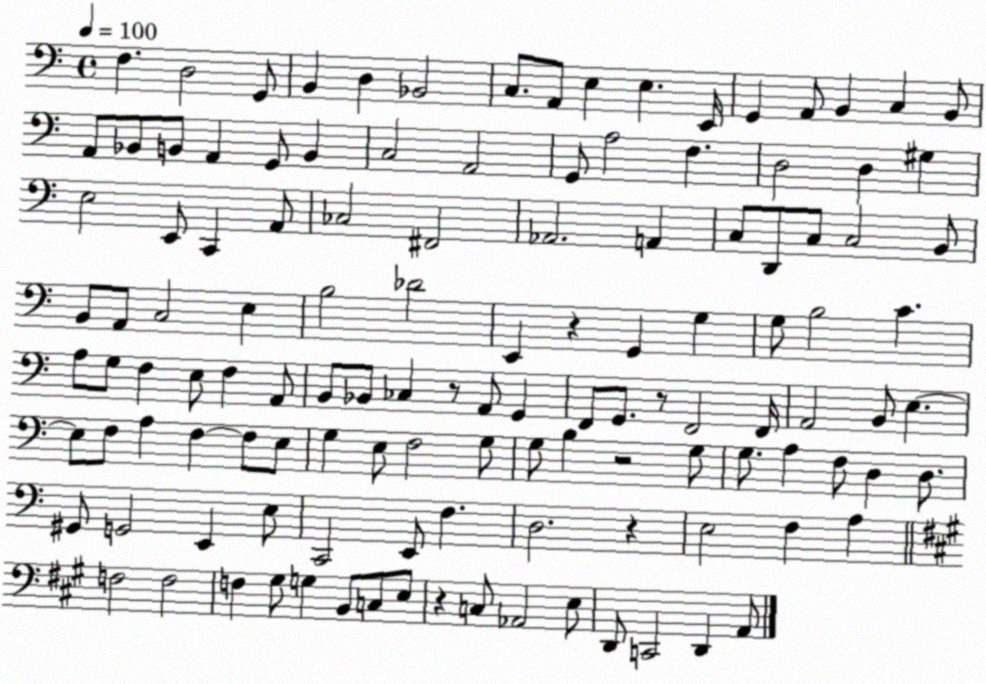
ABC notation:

X:1
T:
M:C
L:1/8
Q:1/4=100
K:C clef=bass
F,3 D,4 G,, | B,,2 D,2 _B,,4 | C,3/2 A,, E,2 E,3 E,,/2 | G,,2 A,, B,,2 C,2 B,, |
A,, _B,, =B,, A,,2 G,, =B,,2 | C,4 A,,4 | G,, A,4 F,3 | D,4 D,2 ^G,2 |
E,4 E,, C,,2 A,, | _C,4 ^F,,4 | _A,,6 =A,,2 | C, D,, C, C,4 B,, |
B,, A,, C,4 E,2 | B,4 _D4 | E,,2 z2 G,,2 G,2 | G, B,4 C3 |
A, G, F,2 E, F,2 A,, | B,, _B,, _C,2 z A,, G,,2 | F,, G,,3/2 z F,,4 F,,/2 | A,,4 B,, E,3- |
E, F, A,2 F,2- F, E, | G,2 E, F,4 G, | G, B,2 z4 G, | G,3/2 A,2 F, D,2 D,3/2 |
^G,, =G,,4 E,,2 E, | C,,4 E,, F,3 | D,6 z2 | E,4 F,2 A,2 ||
K:A clef=bass
=F,4 =F,4 | =F,2 G, =G,2 B,, =C, E, | z2 =C, _A,,4 E, | D,, =C,,4 D,,2 A,, |]